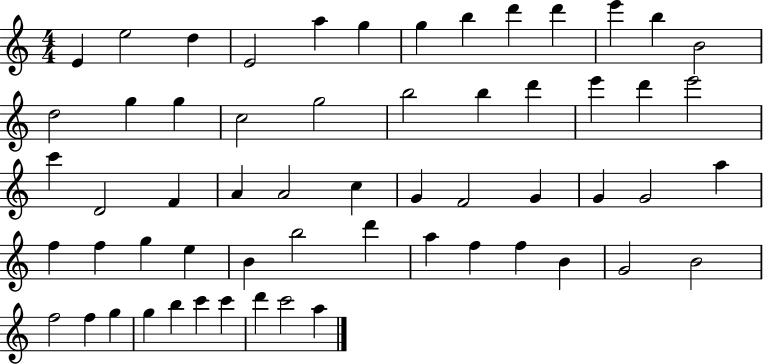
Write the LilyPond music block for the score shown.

{
  \clef treble
  \numericTimeSignature
  \time 4/4
  \key c \major
  e'4 e''2 d''4 | e'2 a''4 g''4 | g''4 b''4 d'''4 d'''4 | e'''4 b''4 b'2 | \break d''2 g''4 g''4 | c''2 g''2 | b''2 b''4 d'''4 | e'''4 d'''4 e'''2 | \break c'''4 d'2 f'4 | a'4 a'2 c''4 | g'4 f'2 g'4 | g'4 g'2 a''4 | \break f''4 f''4 g''4 e''4 | b'4 b''2 d'''4 | a''4 f''4 f''4 b'4 | g'2 b'2 | \break f''2 f''4 g''4 | g''4 b''4 c'''4 c'''4 | d'''4 c'''2 a''4 | \bar "|."
}